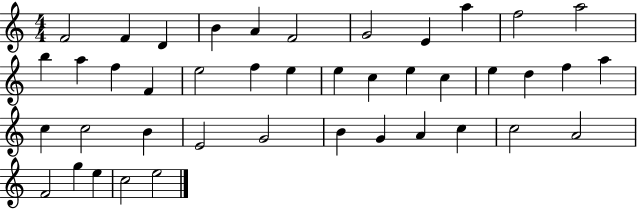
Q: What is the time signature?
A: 4/4